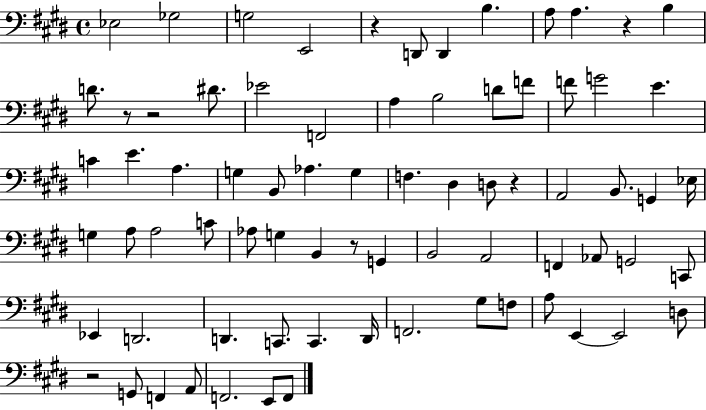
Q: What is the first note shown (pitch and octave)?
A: Eb3